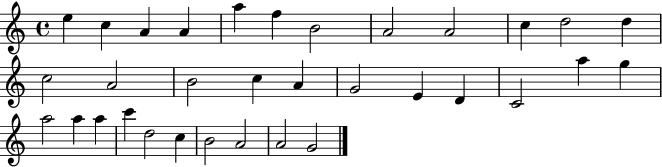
{
  \clef treble
  \time 4/4
  \defaultTimeSignature
  \key c \major
  e''4 c''4 a'4 a'4 | a''4 f''4 b'2 | a'2 a'2 | c''4 d''2 d''4 | \break c''2 a'2 | b'2 c''4 a'4 | g'2 e'4 d'4 | c'2 a''4 g''4 | \break a''2 a''4 a''4 | c'''4 d''2 c''4 | b'2 a'2 | a'2 g'2 | \break \bar "|."
}